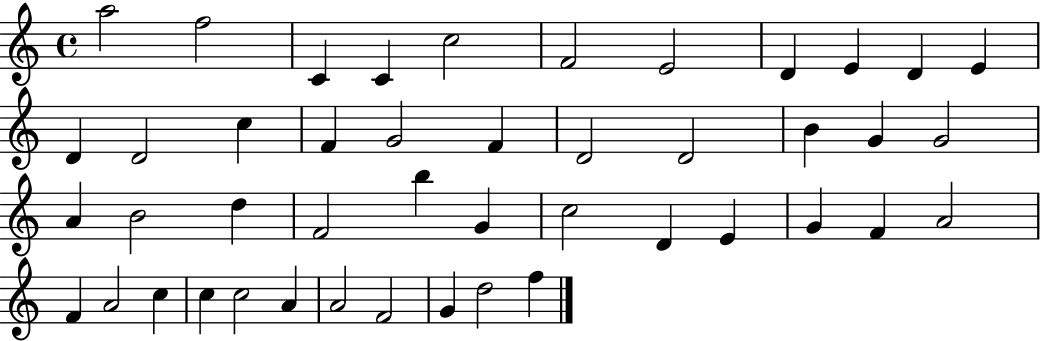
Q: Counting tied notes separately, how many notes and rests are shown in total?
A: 45